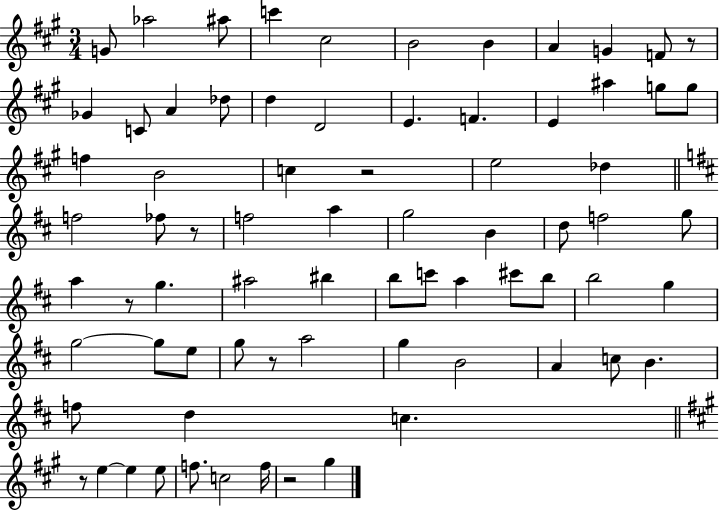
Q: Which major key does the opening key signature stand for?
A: A major